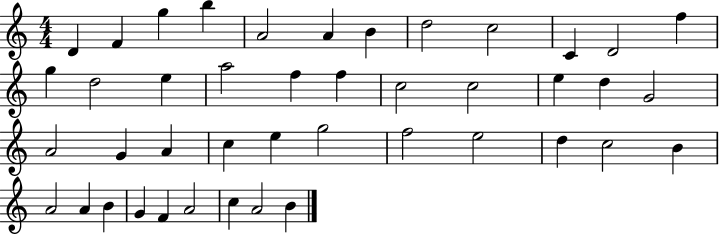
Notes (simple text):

D4/q F4/q G5/q B5/q A4/h A4/q B4/q D5/h C5/h C4/q D4/h F5/q G5/q D5/h E5/q A5/h F5/q F5/q C5/h C5/h E5/q D5/q G4/h A4/h G4/q A4/q C5/q E5/q G5/h F5/h E5/h D5/q C5/h B4/q A4/h A4/q B4/q G4/q F4/q A4/h C5/q A4/h B4/q